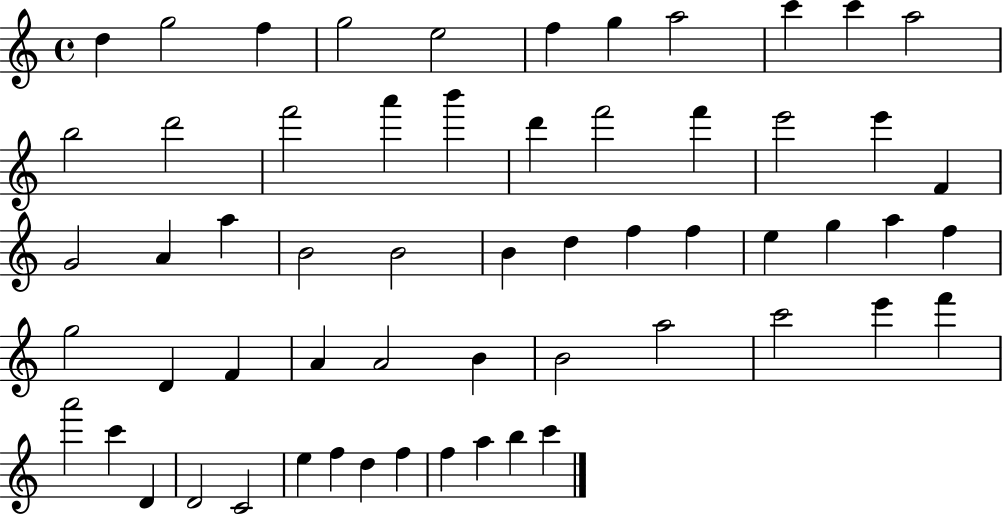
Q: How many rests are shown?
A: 0